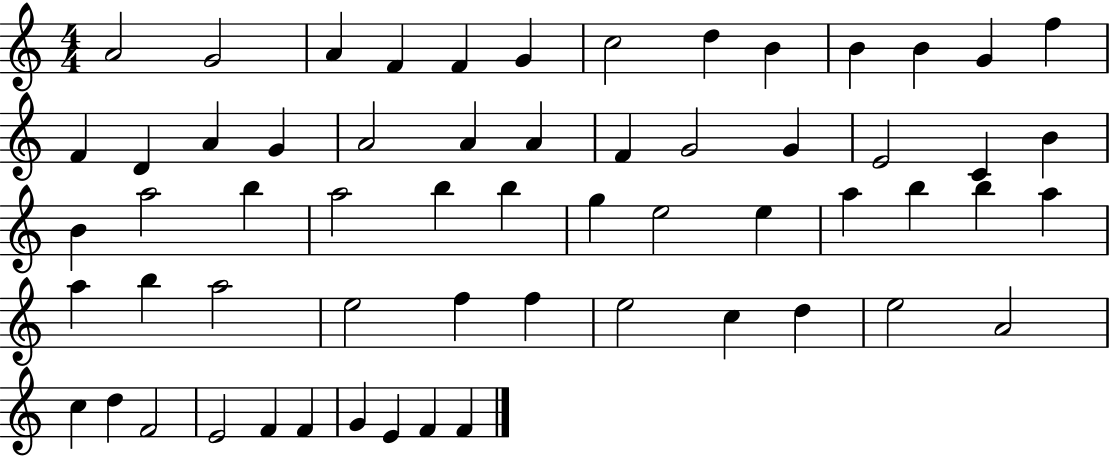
A4/h G4/h A4/q F4/q F4/q G4/q C5/h D5/q B4/q B4/q B4/q G4/q F5/q F4/q D4/q A4/q G4/q A4/h A4/q A4/q F4/q G4/h G4/q E4/h C4/q B4/q B4/q A5/h B5/q A5/h B5/q B5/q G5/q E5/h E5/q A5/q B5/q B5/q A5/q A5/q B5/q A5/h E5/h F5/q F5/q E5/h C5/q D5/q E5/h A4/h C5/q D5/q F4/h E4/h F4/q F4/q G4/q E4/q F4/q F4/q